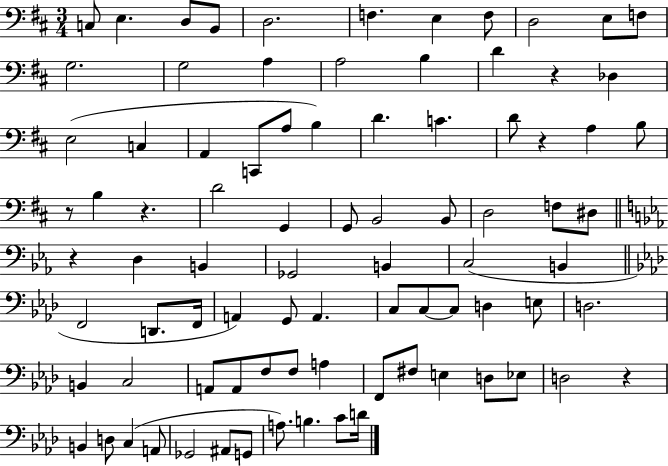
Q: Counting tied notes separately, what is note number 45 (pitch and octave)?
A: F2